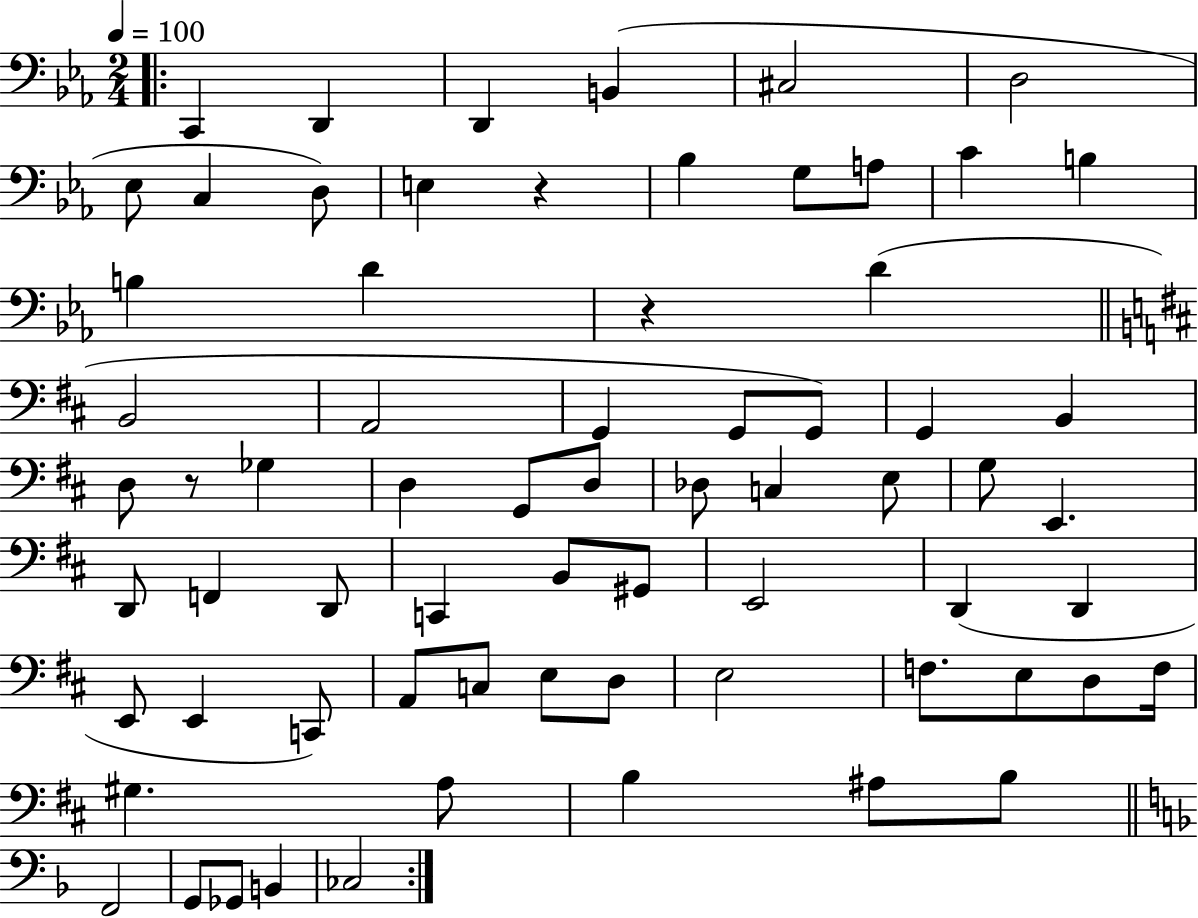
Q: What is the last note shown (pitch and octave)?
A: Cb3